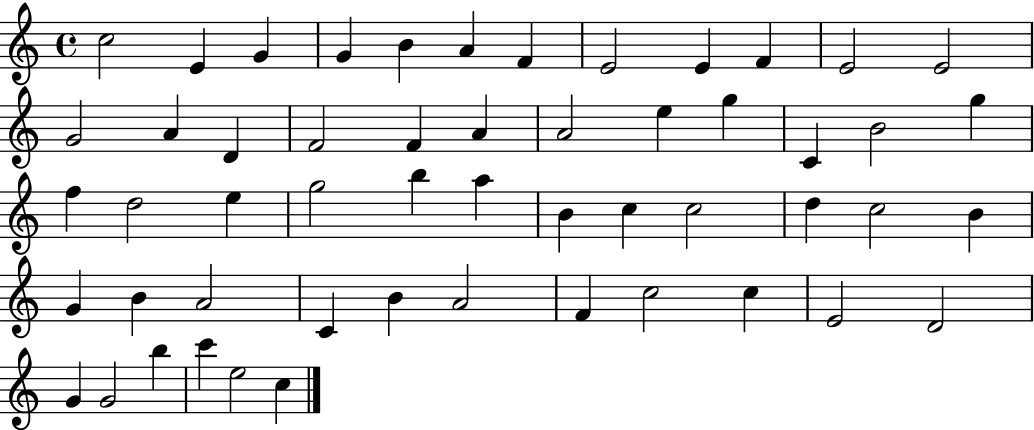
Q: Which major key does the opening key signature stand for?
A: C major